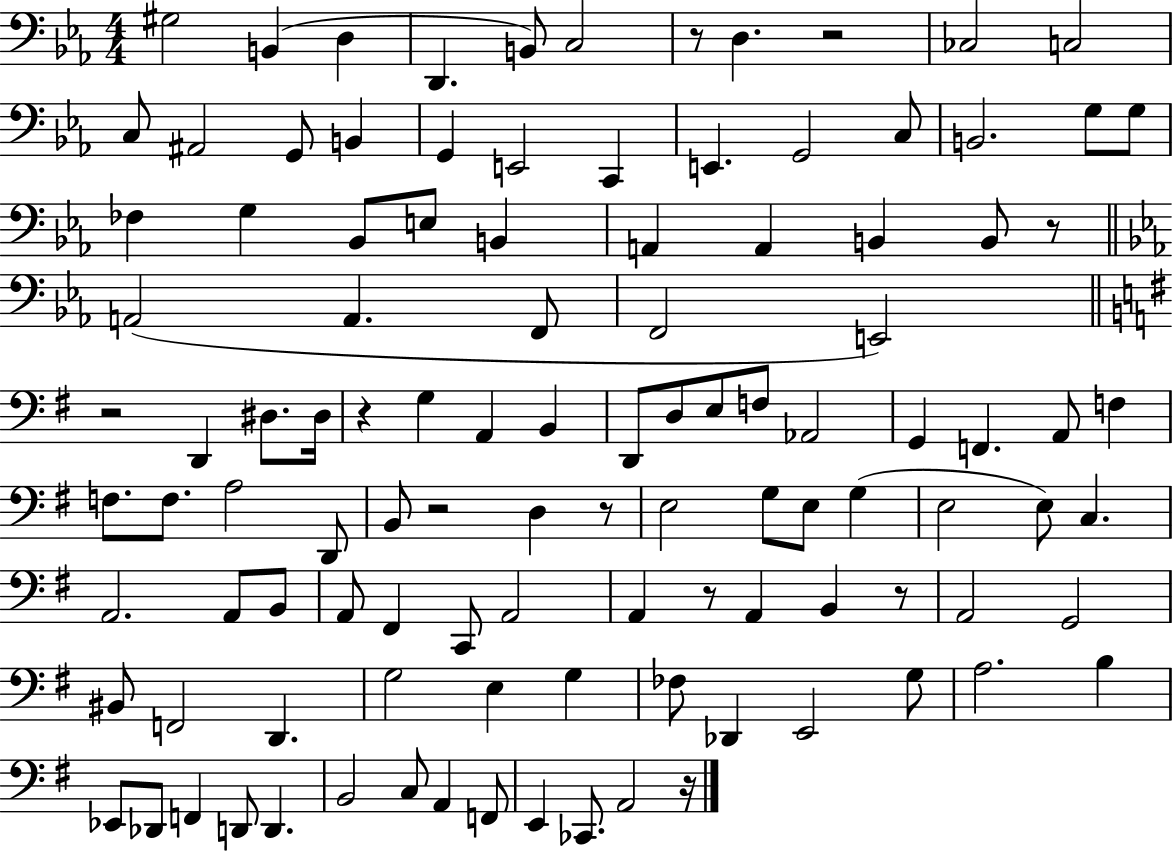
X:1
T:
M:4/4
L:1/8
K:Eb clef=bass
^G,4 (=B,,2 D,2 | D,,3 =B,,) C,4 | z D,3 z4 | _C,4 =C,4 |
C, ^A,,4 G,, =B,,2 | G,,2 =E,,4 C,,2 | =E,,3 G,,4 C, | =B,,6 G, G, |
_F,2 G,2 B,, =E, =B,,2 | =A,,2 =A,,2 =B,,2 =B,, z ||
K:Cm clef=bass
(=A,,4 =A,,3 F,, | F,,4 =E,,4) ||
K:G clef=bass
z4 D,,2 ^D,3/2 ^D,/2 | z2 G,2 A,,2 B,,2 | D,, D, E, =F, _A,,4 | G,,2 =F,,3 A,, =F,2 |
=F,3/2 =F,3/2 A,4 D,, | B,, z4 D,2 z | E,4 G, E, (G,2 | E,4 E,) C,3 |
A,,6 A,, B,, | A,, F,,2 C,, A,,4 | A,,2 z A,,2 B,,2 z | A,,4 G,,4 |
^B,, =F,,4 D,,3 | G,4 E,2 G,2 | _F, _D,,2 E,,4 G, | A,6 B,2 |
_E,, _D,, =F,,2 =D,, =D,,3 | B,,4 C, A,,2 =F,, | E,,2 _C,,3/2 A,,4 z/2 |]